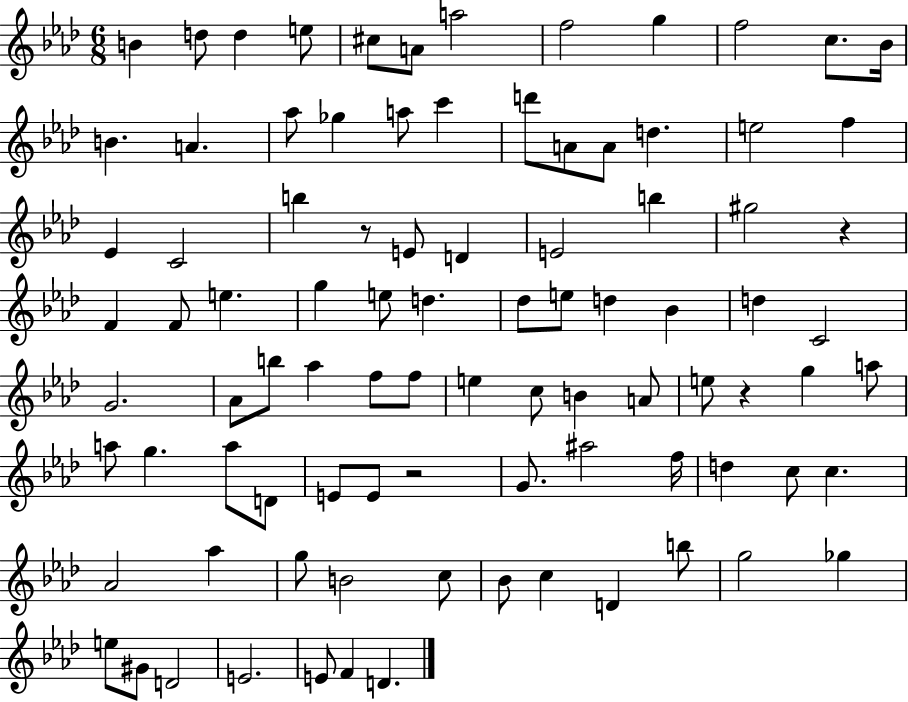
{
  \clef treble
  \numericTimeSignature
  \time 6/8
  \key aes \major
  b'4 d''8 d''4 e''8 | cis''8 a'8 a''2 | f''2 g''4 | f''2 c''8. bes'16 | \break b'4. a'4. | aes''8 ges''4 a''8 c'''4 | d'''8 a'8 a'8 d''4. | e''2 f''4 | \break ees'4 c'2 | b''4 r8 e'8 d'4 | e'2 b''4 | gis''2 r4 | \break f'4 f'8 e''4. | g''4 e''8 d''4. | des''8 e''8 d''4 bes'4 | d''4 c'2 | \break g'2. | aes'8 b''8 aes''4 f''8 f''8 | e''4 c''8 b'4 a'8 | e''8 r4 g''4 a''8 | \break a''8 g''4. a''8 d'8 | e'8 e'8 r2 | g'8. ais''2 f''16 | d''4 c''8 c''4. | \break aes'2 aes''4 | g''8 b'2 c''8 | bes'8 c''4 d'4 b''8 | g''2 ges''4 | \break e''8 gis'8 d'2 | e'2. | e'8 f'4 d'4. | \bar "|."
}